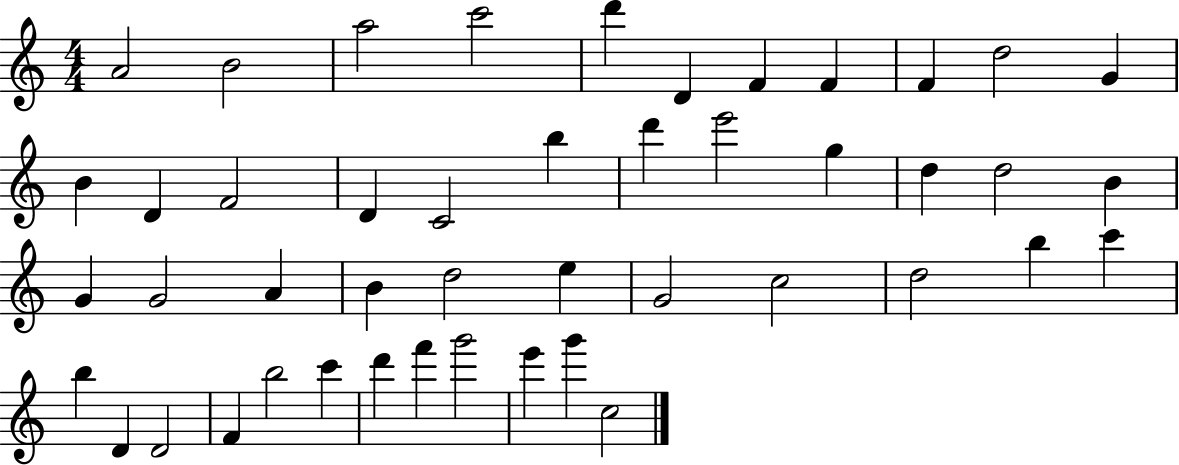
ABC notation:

X:1
T:
M:4/4
L:1/8
K:C
A4 B4 | a4 c'4 | d'2 D2 F2 F2 | F2 d4 G2 |
B2 D2 F4 | D2 C4 b2 | d'2 e'4 g2 | d2 d4 B2 |
G2 G4 A2 | B2 d4 e2 | G4 c4 | d4 b2 c'2 |
b2 D2 D4 | F2 b4 c'2 | d'2 f'2 g'4 | e'2 g'2 c4 |]